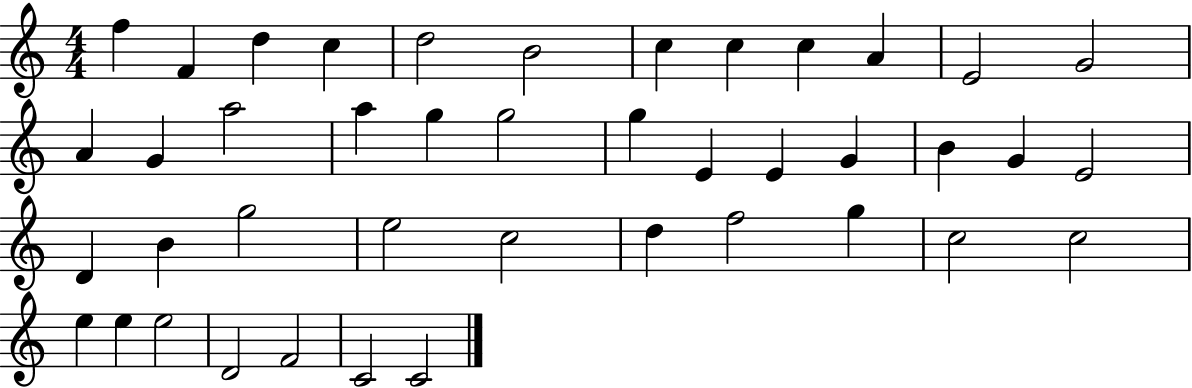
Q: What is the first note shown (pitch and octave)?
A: F5